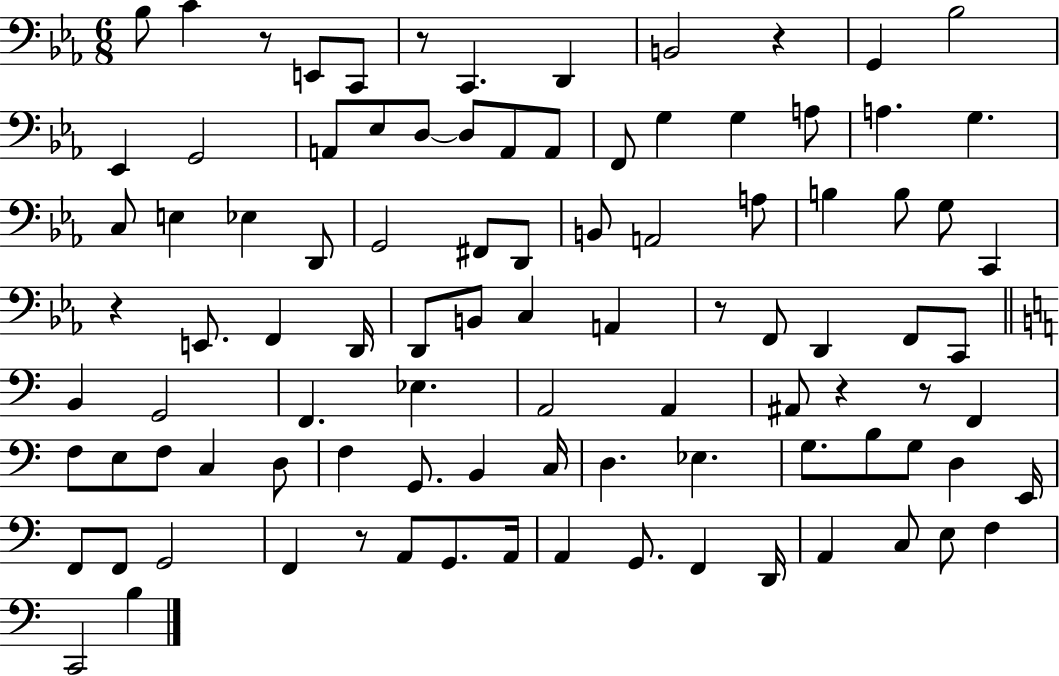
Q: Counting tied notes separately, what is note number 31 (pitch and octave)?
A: B2